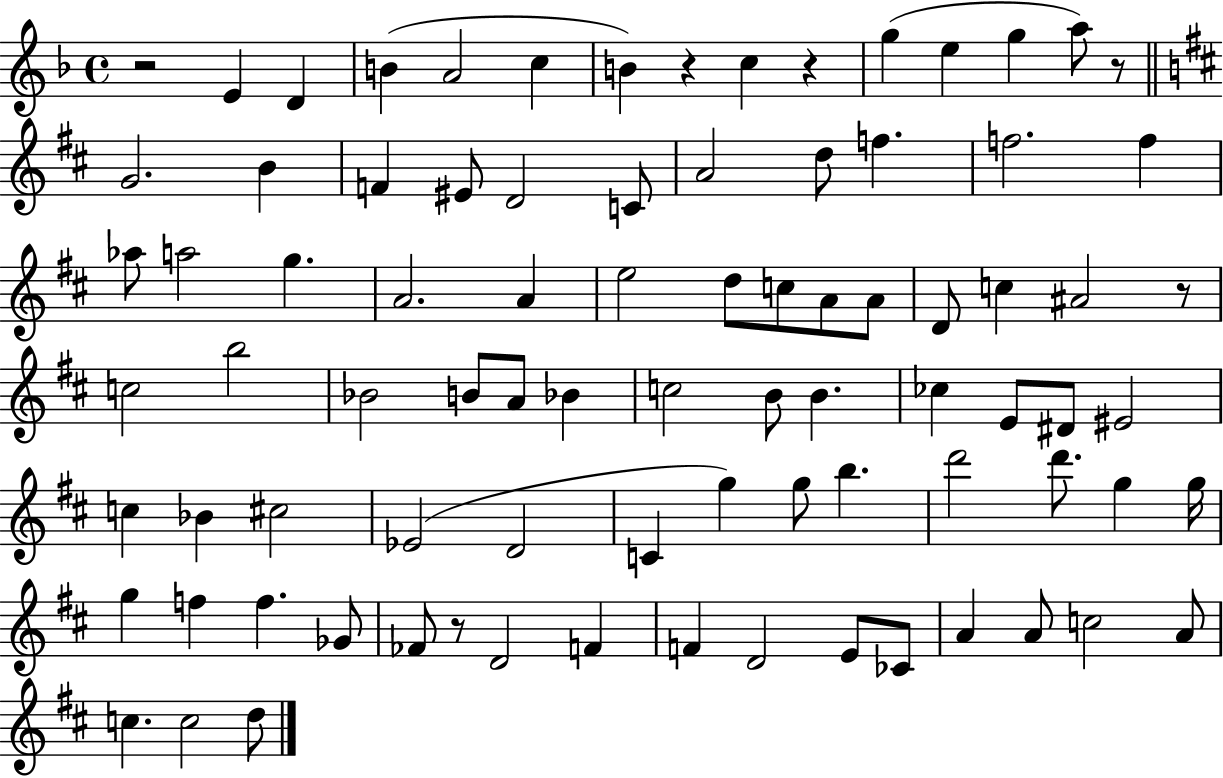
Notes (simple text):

R/h E4/q D4/q B4/q A4/h C5/q B4/q R/q C5/q R/q G5/q E5/q G5/q A5/e R/e G4/h. B4/q F4/q E#4/e D4/h C4/e A4/h D5/e F5/q. F5/h. F5/q Ab5/e A5/h G5/q. A4/h. A4/q E5/h D5/e C5/e A4/e A4/e D4/e C5/q A#4/h R/e C5/h B5/h Bb4/h B4/e A4/e Bb4/q C5/h B4/e B4/q. Cb5/q E4/e D#4/e E#4/h C5/q Bb4/q C#5/h Eb4/h D4/h C4/q G5/q G5/e B5/q. D6/h D6/e. G5/q G5/s G5/q F5/q F5/q. Gb4/e Fb4/e R/e D4/h F4/q F4/q D4/h E4/e Cb4/e A4/q A4/e C5/h A4/e C5/q. C5/h D5/e